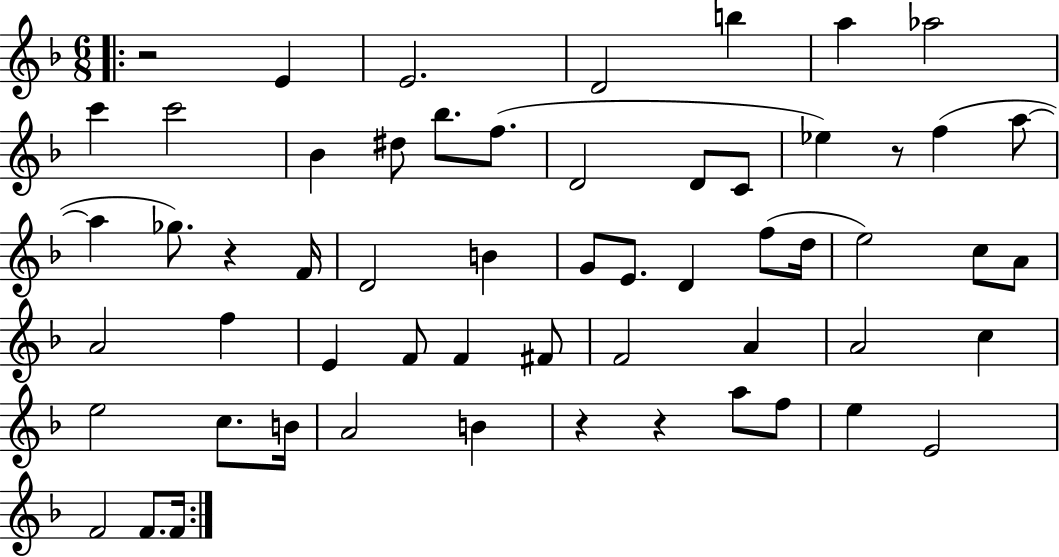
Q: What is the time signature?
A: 6/8